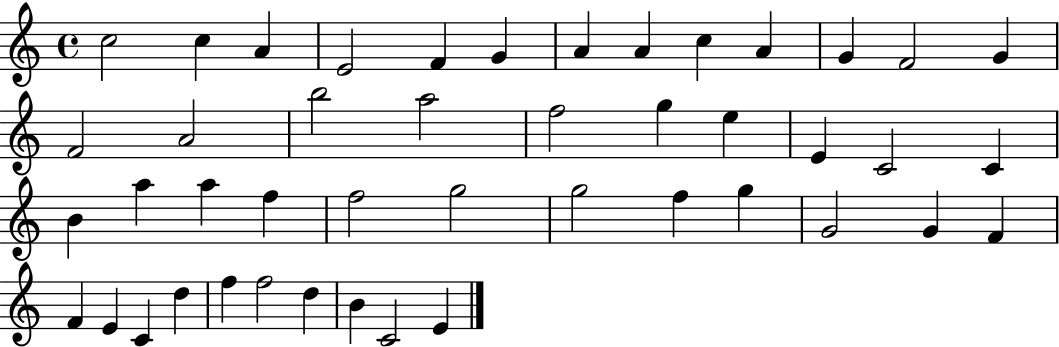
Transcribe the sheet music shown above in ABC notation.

X:1
T:
M:C
L:1/8
K:C
c4 c2 A2 | E4 F2 G2 | A2 A2 c2 A2 | G2 F4 G2 |
F4 A4 | b4 a4 | f4 g2 e2 | E2 C4 C2 |
B2 a2 a2 f2 | f4 g4 | g4 f2 g2 | G4 G2 F2 |
F2 E2 C2 d2 | f2 f4 d2 | B2 C4 E2 |]